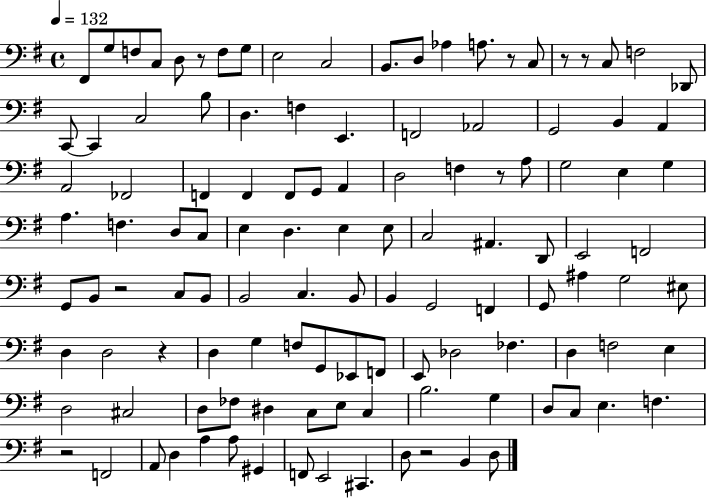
F#2/e G3/e F3/e C3/e D3/e R/e F3/e G3/e E3/h C3/h B2/e. D3/e Ab3/q A3/e. R/e C3/e R/e R/e C3/e F3/h Db2/e C2/e C2/q C3/h B3/e D3/q. F3/q E2/q. F2/h Ab2/h G2/h B2/q A2/q A2/h Fb2/h F2/q F2/q F2/e G2/e A2/q D3/h F3/q R/e A3/e G3/h E3/q G3/q A3/q. F3/q. D3/e C3/e E3/q D3/q. E3/q E3/e C3/h A#2/q. D2/e E2/h F2/h G2/e B2/e R/h C3/e B2/e B2/h C3/q. B2/e B2/q G2/h F2/q G2/e A#3/q G3/h E#3/e D3/q D3/h R/q D3/q G3/q F3/e G2/e Eb2/e F2/e E2/e Db3/h Fb3/q. D3/q F3/h E3/q D3/h C#3/h D3/e Fb3/e D#3/q C3/e E3/e C3/q B3/h. G3/q D3/e C3/e E3/q. F3/q. R/h F2/h A2/e D3/q A3/q A3/e G#2/q F2/e E2/h C#2/q. D3/e R/h B2/q D3/e